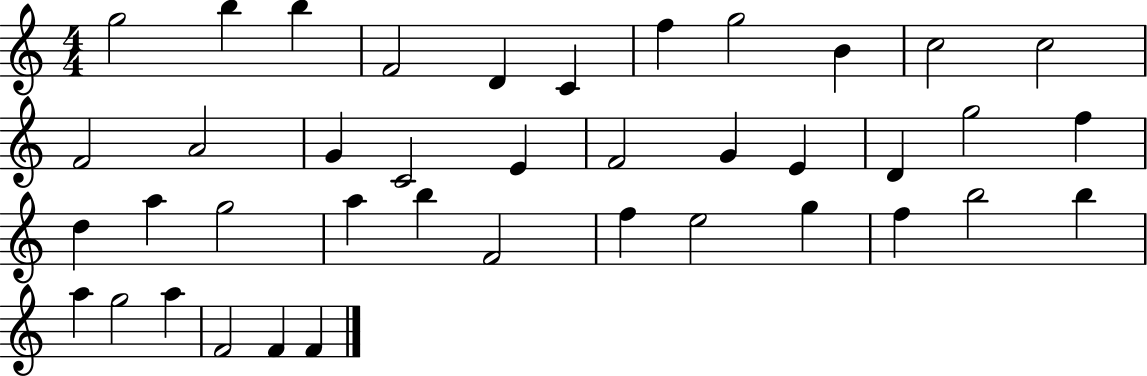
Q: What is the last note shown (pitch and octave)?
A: F4